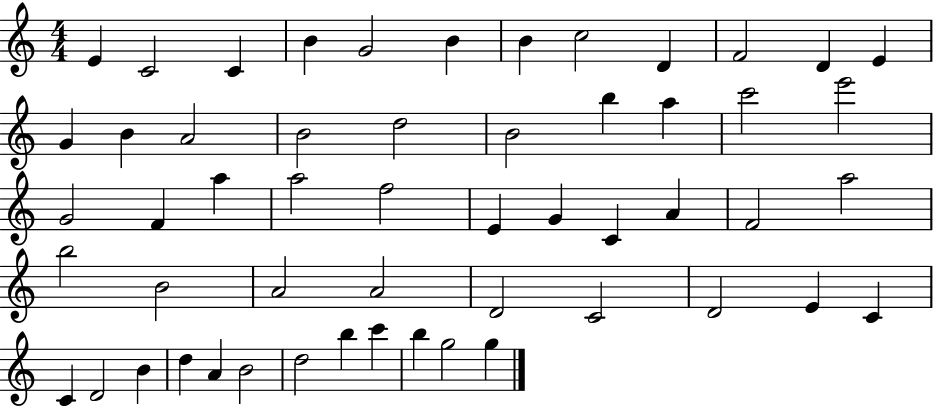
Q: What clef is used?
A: treble